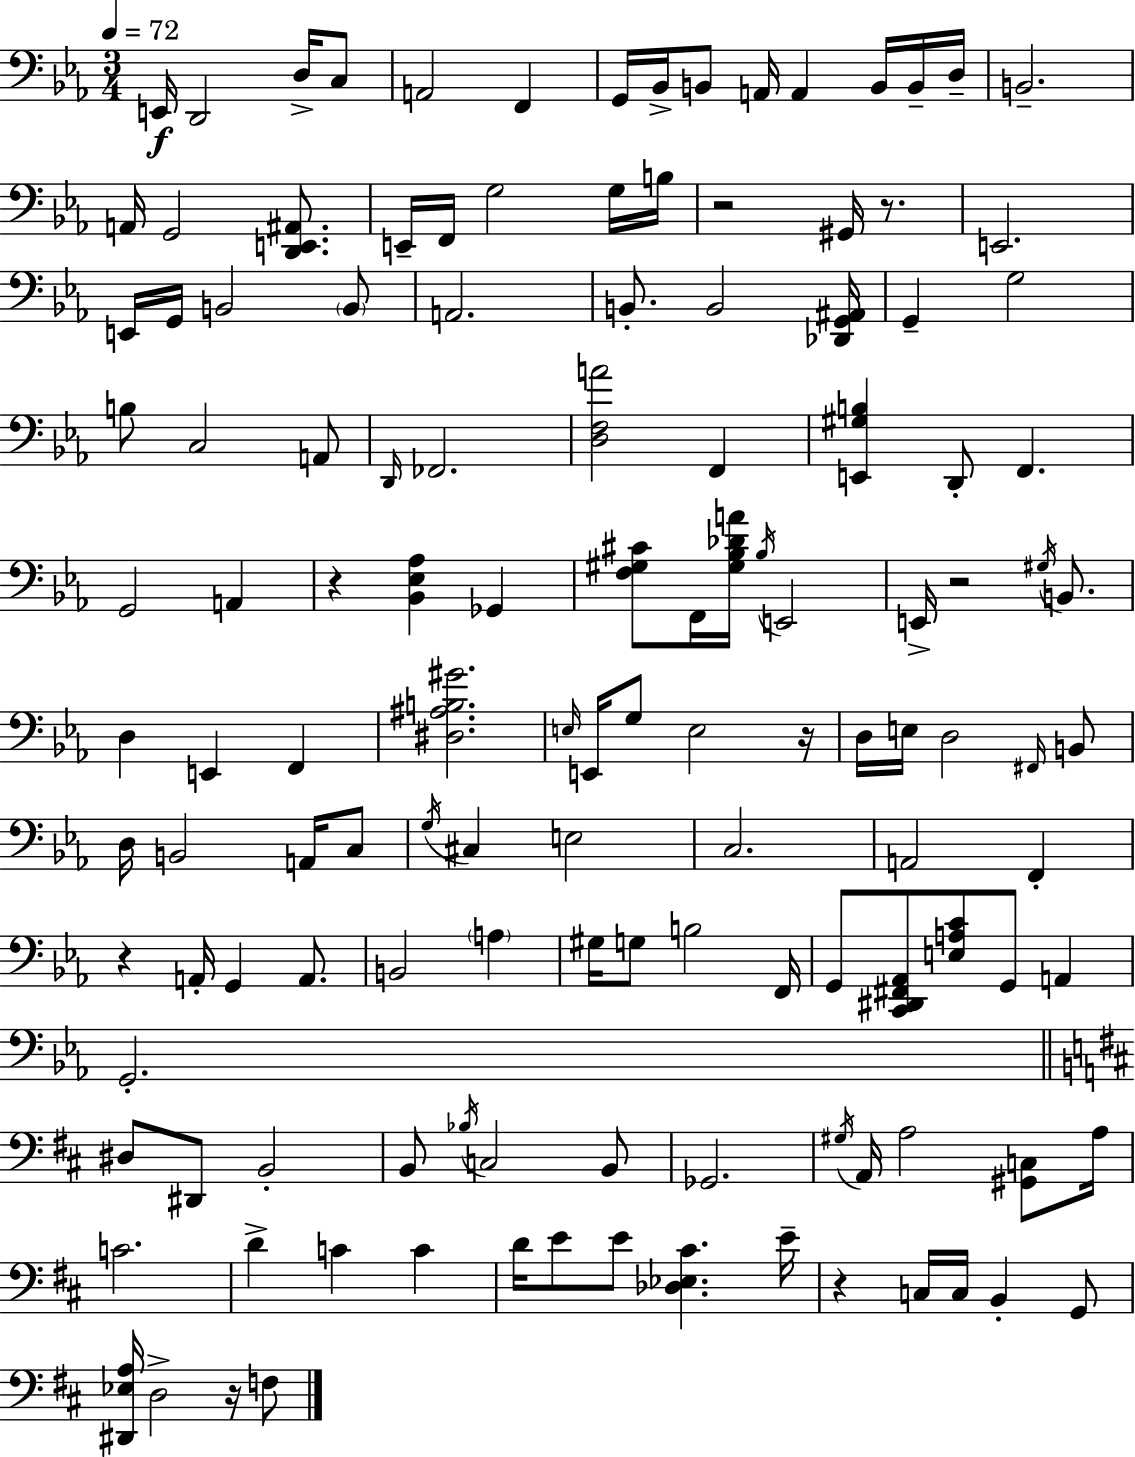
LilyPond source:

{
  \clef bass
  \numericTimeSignature
  \time 3/4
  \key c \minor
  \tempo 4 = 72
  e,16\f d,2 d16-> c8 | a,2 f,4 | g,16 bes,16-> b,8 a,16 a,4 b,16 b,16-- d16-- | b,2.-- | \break a,16 g,2 <d, e, ais,>8. | e,16-- f,16 g2 g16 b16 | r2 gis,16 r8. | e,2. | \break e,16 g,16 b,2 \parenthesize b,8 | a,2. | b,8.-. b,2 <des, g, ais,>16 | g,4-- g2 | \break b8 c2 a,8 | \grace { d,16 } fes,2. | <d f a'>2 f,4 | <e, gis b>4 d,8-. f,4. | \break g,2 a,4 | r4 <bes, ees aes>4 ges,4 | <f gis cis'>8 f,16 <gis bes des' a'>16 \acciaccatura { bes16 } e,2 | e,16-> r2 \acciaccatura { gis16 } b,8. | \break d4 e,4 f,4 | <dis ais b gis'>2. | \grace { e16 } e,16 g8 e2 r16 | d16 e16 d2 \grace { fis,16 } b,8 | \break d16 b,2 a,16 c8 | \acciaccatura { g16 } cis4 e2 | c2. | a,2 f,4-. | \break r4 a,16-. g,4 a,8. | b,2 \parenthesize a4 | gis16 g8 b2 f,16 | g,8 <c, dis, fis, aes,>8 <e a c'>8 g,8 a,4 | \break g,2.-. | \bar "||" \break \key b \minor dis8 dis,8 b,2-. | b,8 \acciaccatura { bes16 } c2 b,8 | ges,2. | \acciaccatura { gis16 } a,16 a2 <gis, c>8 a16 | \break c'2. | d'4-> c'4 c'4 | d'16 e'8 e'8 <des ees cis'>4. e'16-- | r4 c16 c16 b,4-. g,8 | \break <dis, ees a>16 d2-> r16 f8 | \bar "|."
}